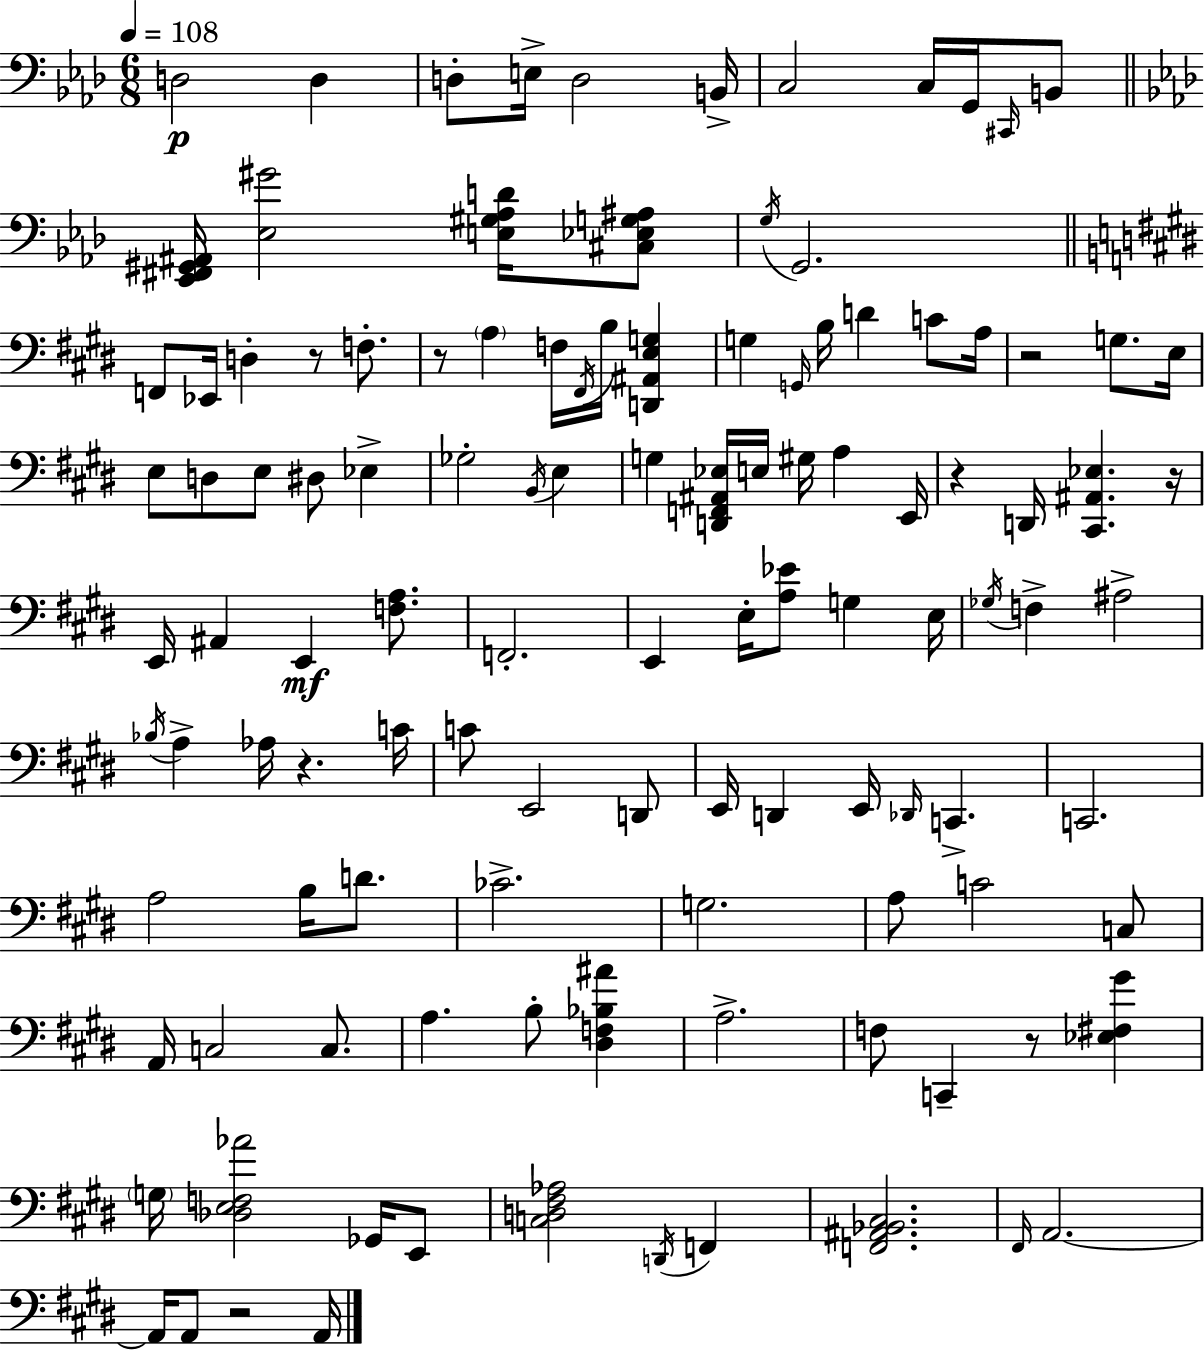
X:1
T:
M:6/8
L:1/8
Q:1/4=108
K:Ab clef=bass
!p!=D,4 =D,2 | .=D, !accent!=E,/2 =D,4 !accent!=B,,/2 | C,4 C,/2 G,,/2 {^C,,/2} =B,, ||
K:Fm clef=bass
[E,,^F,,^G,,^A,,]/2 [E,^G]4 [=E,^G,_A,=D]/2 [^C,_E,=G,^A,] | {/G,/2} G,,6 ||
K:E clef=bass
=F,, _E,,/2 .=D,2 z .=F,3/2 | z A,2 =F,/2 {/^F,,/2} B,/2 [=D,,^A,,E,=G,]2 | =G,2 {=G,,/2} B,/2 =D2 =C A,/2 | z4 =G,3/2 E,/2 |
E, =D, E, ^D, !accent!_E,2 | ._G,4 {/B,,/2} E,2 | =G,2 [=D,,=F,,^A,,_E,]/2 =E,/2 ^G,/2 =A,2 =E,,/2 | z2 =D,,/2 [C,,^A,,_E,]3 z/2 |
E,,/2 ^A,,2 !mf!E,,2 [=F,=A,]3/2 | .=F,,6 | E,,2 .E,/2 [A,_E] =G,2 =E,/2 | {/_G,/2} !accent!=F,2 !accent!^A,4 |
{/_B,/2} !accent!A,2 _A,/2 z3 =C/2 | =C E,,4 =D,, | E,,/2 =D,,2 E,,/2 {_D,,/2} !accent!=C,,3 | =C,,6 |
A,4 B,/2 =D3/2 | !accent!_C6 | =G,6 | A, =C4 =C, |
A,,/2 =C,4 =C,3/2 | A,3 .B, [D,=F,_B,^A]2 | !accent!A,6 | =F, !tenuto!=C,,2 z [_E,^F,G]2 |
=G,/2 [_D,E,=F,_A]4 _G,,/2 E,, | [=C,=D,F,_A,]4 {/=D,,/2} =F,,2 | [=F,,^A,,_B,,C,]6 | {F,,/2} A,,6- |
A,,/2 A,, z4 A,,/2 |]